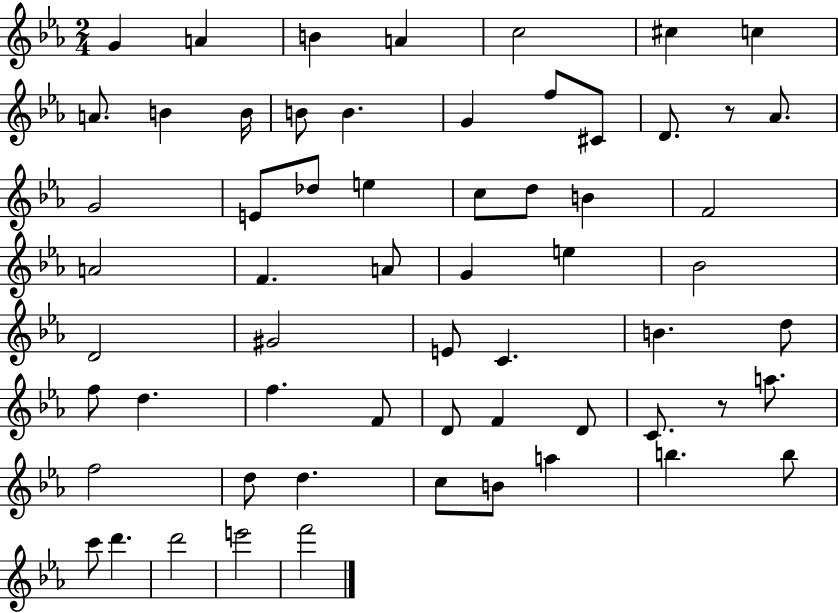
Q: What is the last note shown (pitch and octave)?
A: F6